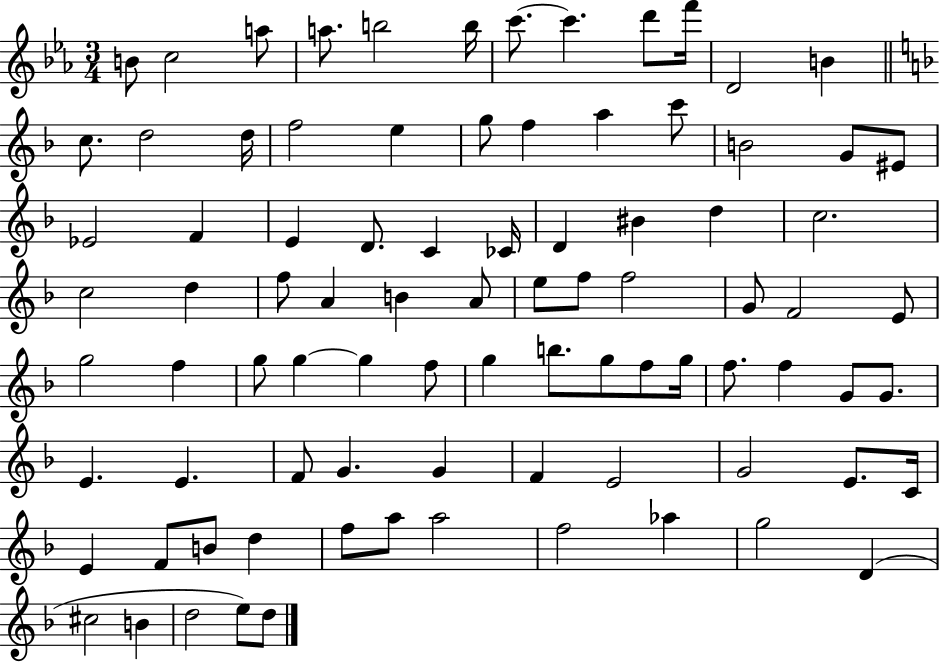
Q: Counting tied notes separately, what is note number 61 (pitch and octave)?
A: G4